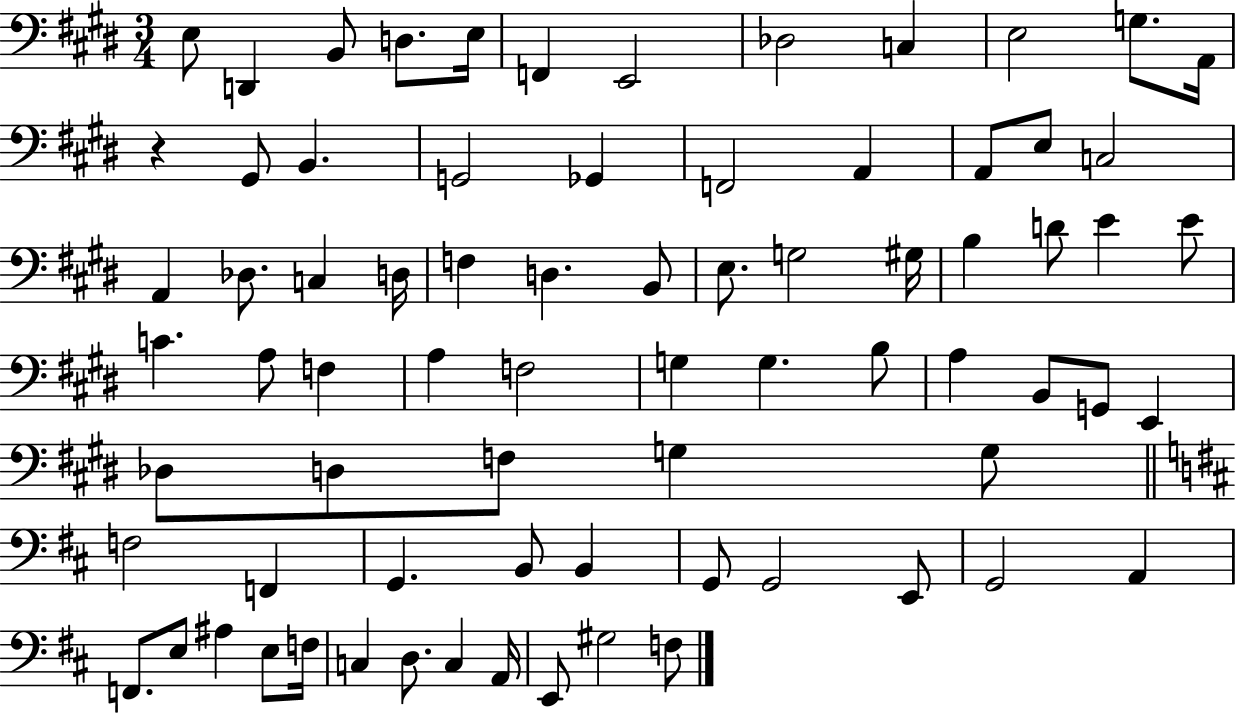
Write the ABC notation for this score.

X:1
T:
M:3/4
L:1/8
K:E clef=bass
E, =D,,2 B,, =D,3/2 E,/2 | =F,,2 E,,4 | _D,4 =C,2 | E,4 =G,3/2 A,,/2 |
z2 G,, B,,3 | =G,,4 _G,,2 | =F,,4 A,,2 | A,, E, =C,4 |
A,,2 _D,3/2 =C,2 =D,/2 | =F,2 =D,3 B,, | E,3/2 =G,4 ^G,/2 | B,2 =D E2 E |
=C3 A, =F,2 | A,2 =F,4 | =G,2 =G,3 B, | A,2 B,, =G,, E,,2 |
_D, =D, =F, =G,2 =G, ||
K:Bm clef=bass
=F,4 =F,,2 | G,,3 B,, B,,2 | G,, G,,4 E,, | G,,4 A,,2 |
=F,,3/2 E, ^A,2 E, =F,/2 | =C,2 D,3/2 =C,2 A,,/2 | E,, ^G,4 =F, |]